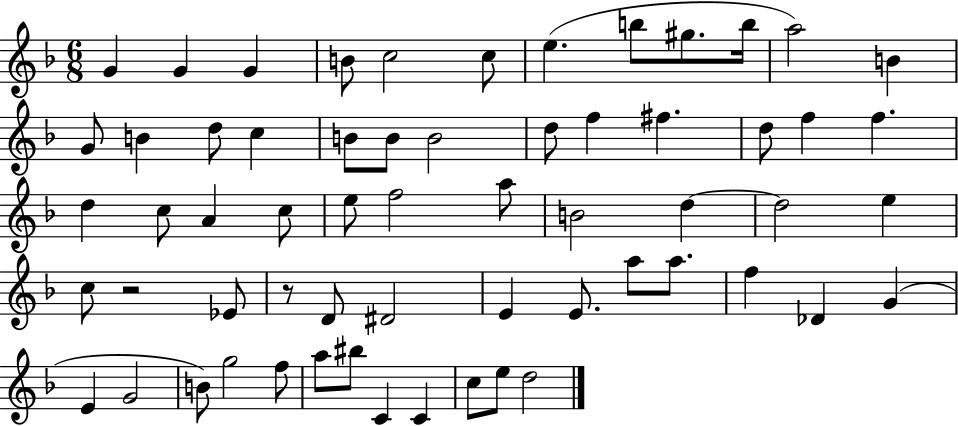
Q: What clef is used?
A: treble